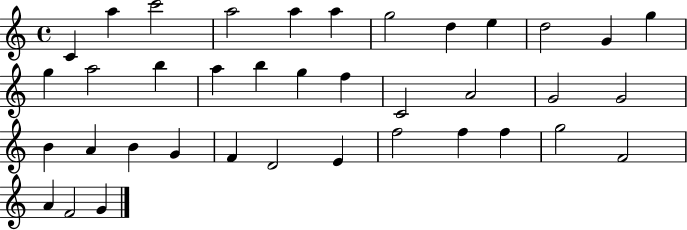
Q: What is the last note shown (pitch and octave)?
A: G4